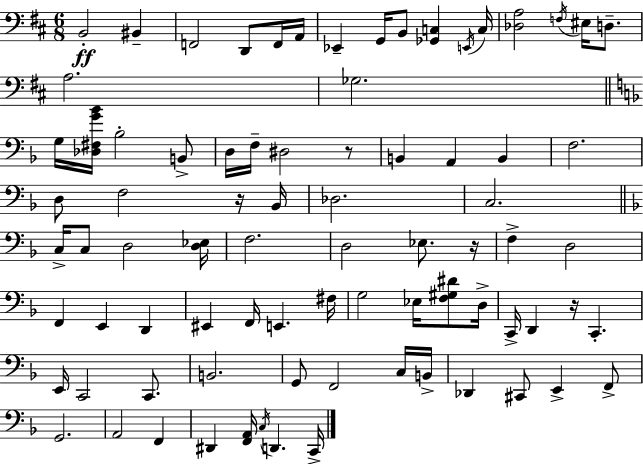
B2/h B#2/q F2/h D2/e F2/s A2/s Eb2/q G2/s B2/e [Gb2,C3]/q {E2/s} C3/s [Db3,A3]/h {F3/s} E#3/s D3/e. A3/h. Gb3/h. G3/s [Db3,F#3,G4,Bb4]/s Bb3/h B2/e D3/s F3/s D#3/h R/e B2/q A2/q B2/q F3/h. D3/e F3/h R/s Bb2/s Db3/h. C3/h. C3/s C3/e D3/h [D3,Eb3]/s F3/h. D3/h Eb3/e. R/s F3/q D3/h F2/q E2/q D2/q E#2/q F2/s E2/q. F#3/s G3/h Eb3/s [F3,G#3,D#4]/e D3/s C2/s D2/q R/s C2/q. E2/s C2/h C2/e. B2/h. G2/e F2/h C3/s B2/s Db2/q C#2/e E2/q F2/e G2/h. A2/h F2/q D#2/q [F2,A2]/s {C3/s} D2/q. C2/s